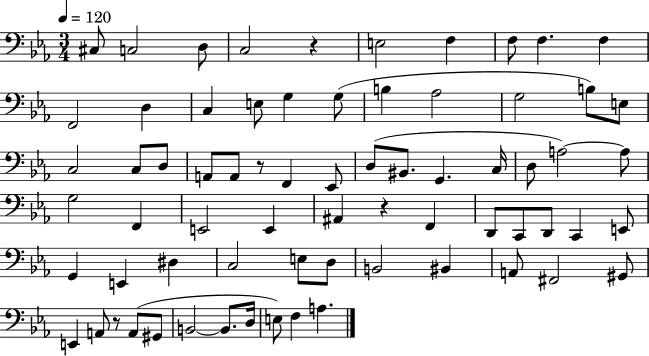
{
  \clef bass
  \numericTimeSignature
  \time 3/4
  \key ees \major
  \tempo 4 = 120
  cis8 c2 d8 | c2 r4 | e2 f4 | f8 f4. f4 | \break f,2 d4 | c4 e8 g4 g8( | b4 aes2 | g2 b8) e8 | \break c2 c8 d8 | a,8 a,8 r8 f,4 ees,8 | d8( bis,8. g,4. c16 | d8 a2~) a8 | \break g2 f,4 | e,2 e,4 | ais,4 r4 f,4 | d,8 c,8 d,8 c,4 e,8 | \break g,4 e,4 dis4 | c2 e8 d8 | b,2 bis,4 | a,8 fis,2 gis,8 | \break e,4 a,8 r8 a,8( gis,8 | b,2~ b,8. d16 | e8) f4 a4. | \bar "|."
}